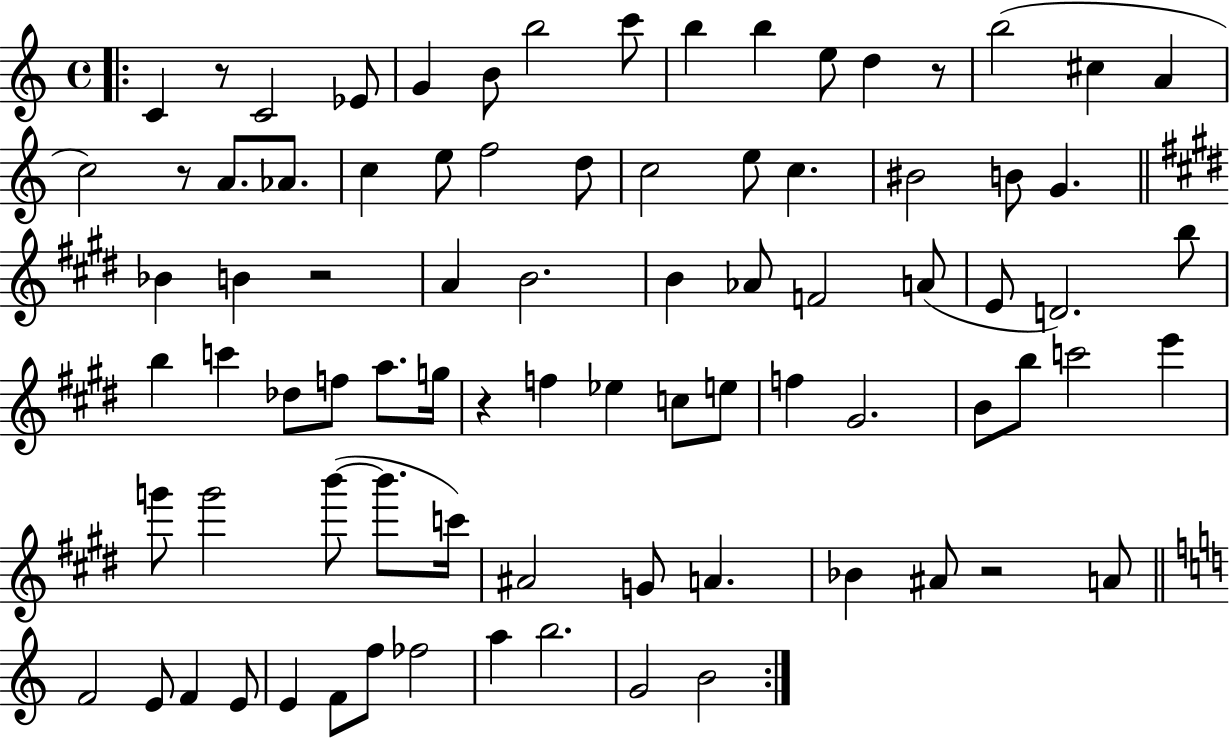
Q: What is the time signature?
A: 4/4